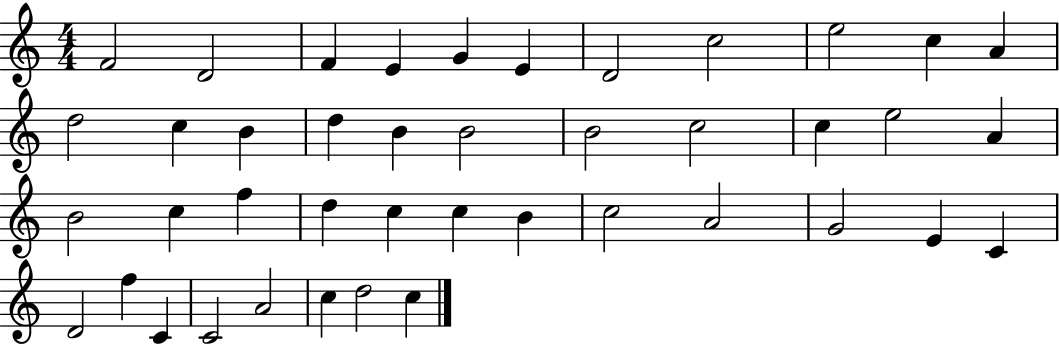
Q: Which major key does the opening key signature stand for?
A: C major